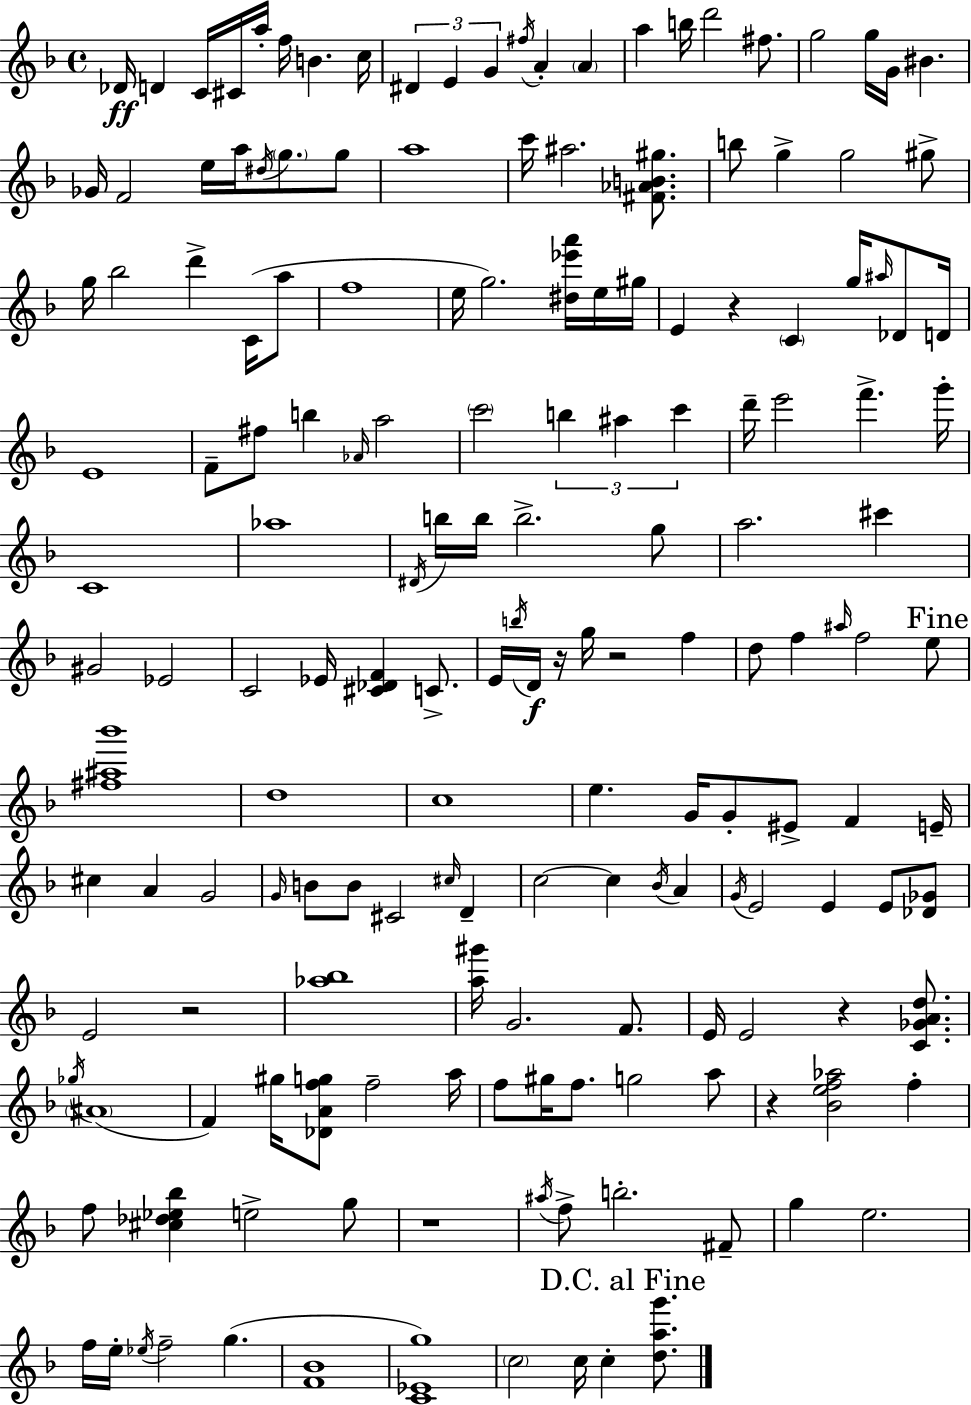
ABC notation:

X:1
T:
M:C
L:1/8
K:F
!ff!_D/2 =D2 C/2 ^C/2 .a/2 f/2 =B3 =c/2 | (3^D2 E2 G2 {/^f/2} .A2 A2 | a2 =b/2 d'4 ^f3/2 | g4 g/2 G/2 ^B3 |
_G/2 F4 e/2 a/2 {/^d/2} =g3/2 =g | a8 | c'/2 ^a6 [^F_A=B^g]3/2 | =b !accent!g2 g4 !accent!^g |
g/2 b4 !accent!d'2 (C/2 a | f8 | e/2 g6) [^d_e'a']/2 =e/2 ^g/2 | E2 z2 C2 g/2 {^a/2} _D =D/2 |
E8 | !tenuto!F ^f =b2 {_A/2} =a4 | c'4 (3=b2 ^a2 c'2 | !tenuto!d'/2 e'4 !accent!f'3 .g'/2 |
C8 | _a8 | {/^D/2} =b/2 =b/2 !accent!=b6 g | a6 ^c'2 |
^G4 _E4 | C4 _E/2 [^C_DF]2 !accent!=C3/2 | E/2 {/=b/2} !f!D/2 z/2 g/2 z4 f2 | d f2 {^a/2} f4 e "^Fine"|
[^f^ab']8 | d8 | c8 | e3 G/2 .G !accent!^E F2 !tenuto!=E/2 |
^c2 A2 G4 | {G/2} =B =B ^C4 {^c/2} !tenuto!D2 | c4- c2 {/B/2} A2 | {/G/2} E4 E2 E [_D_G] |
E4 z4 | [_ab]8 | [a^g']/2 =G6 F3/2 | E/2 E4 z2 [C_GAd]3/2 |
{/_g/2} (^A8 | F2) ^g/2 [_DAf=g] !tenuto!f4 a/2 | f ^g/2 f3/2 =g4 a | z2 [Bef_a]4 .f2 |
f [^c_d_eb]2 !accent!=e4 g | z8 | {/^a/2} !accent!f .=b6 !tenuto!^F | g2 e6 |
f/2 .e/2 {/_e/2} !tenuto!f4 (g3 | [FB]8 | [C_Eg]8) | c4 c/2 .c2 [dag']3/2 "^D.C. al Fine"|]